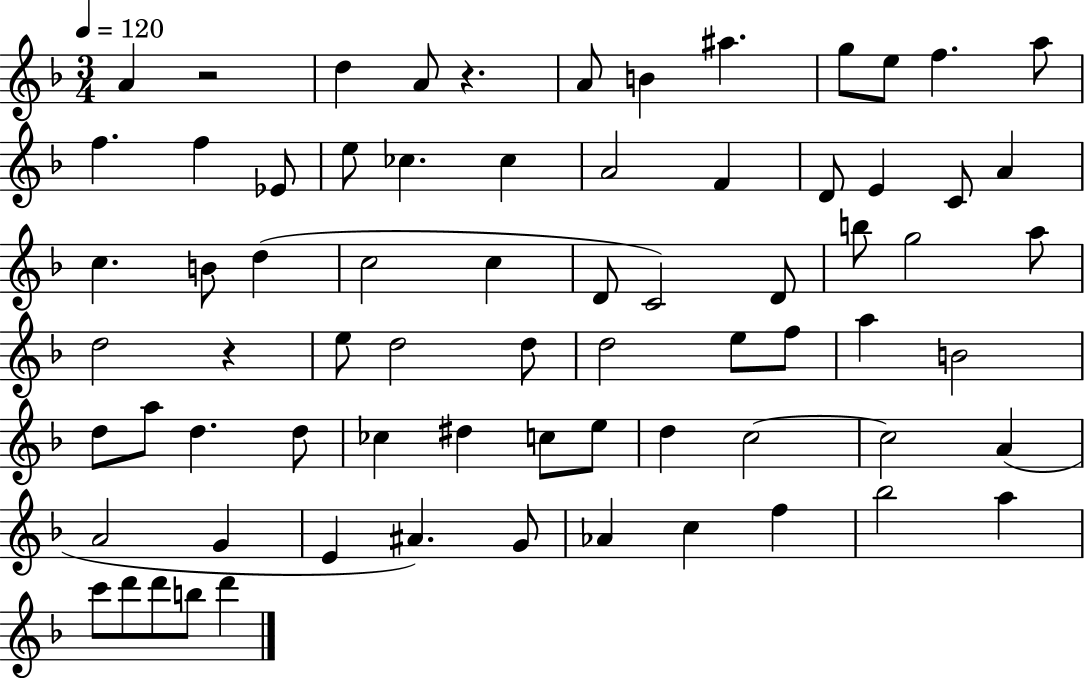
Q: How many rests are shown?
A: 3